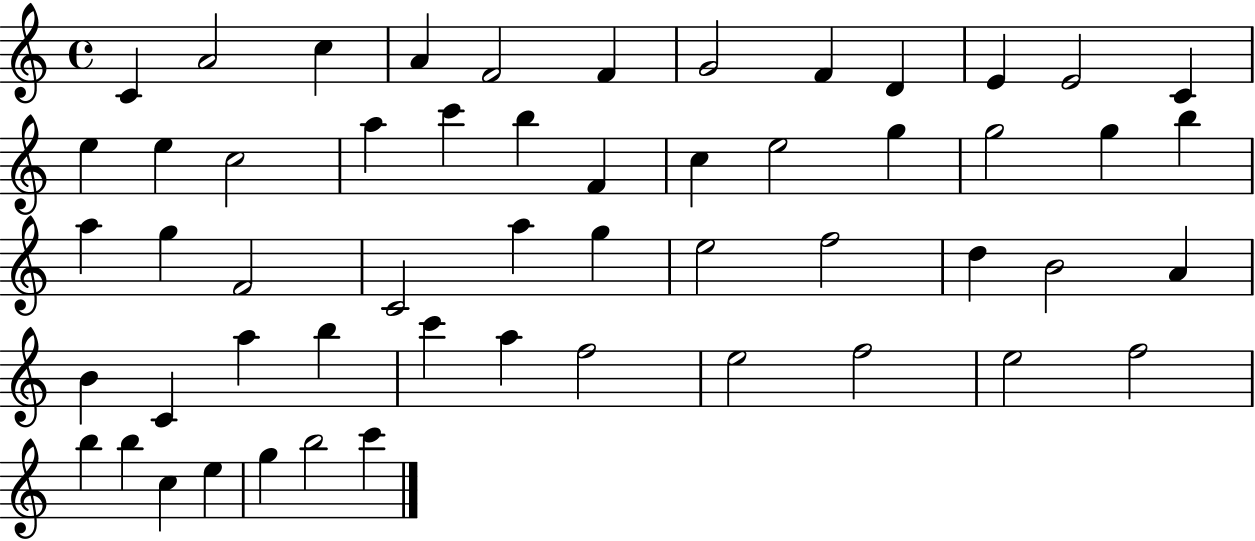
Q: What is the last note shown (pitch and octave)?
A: C6